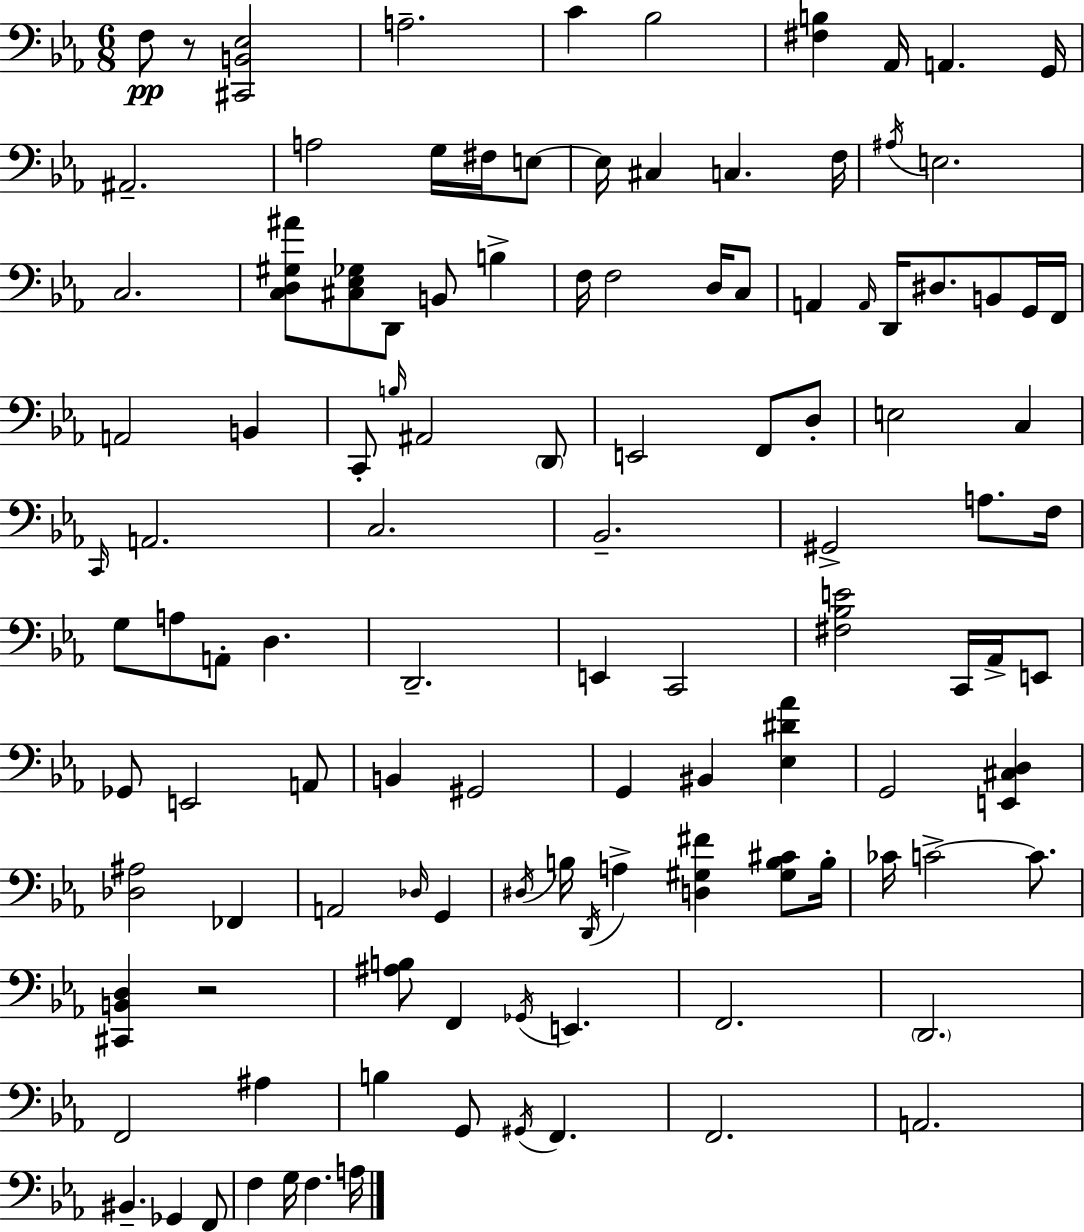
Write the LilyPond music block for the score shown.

{
  \clef bass
  \numericTimeSignature
  \time 6/8
  \key c \minor
  f8\pp r8 <cis, b, ees>2 | a2.-- | c'4 bes2 | <fis b>4 aes,16 a,4. g,16 | \break ais,2.-- | a2 g16 fis16 e8~ | e16 cis4 c4. f16 | \acciaccatura { ais16 } e2. | \break c2. | <c d gis ais'>8 <cis ees ges>8 d,8 b,8 b4-> | f16 f2 d16 c8 | a,4 \grace { a,16 } d,16 dis8. b,8 g,16 f,16 | \break a,2 b,4 | c,8-. \grace { b16 } ais,2 \parenthesize d,8 | e,2 f,8 d8-. | e2 c4 | \break \grace { c,16 } a,2. | c2. | bes,2.-- | gis,2-> a8. f16 | \break g8 a8 a,8-. d4. | d,2.-- | e,4 c,2 | <fis bes e'>2 c,16 aes,16-> e,8 | \break ges,8 e,2 a,8 | b,4 gis,2 | g,4 bis,4 <ees dis' aes'>4 | g,2 <e, cis d>4 | \break <des ais>2 fes,4 | a,2 \grace { des16 } g,4 | \acciaccatura { dis16 } b16 \acciaccatura { d,16 } a4-> <d gis fis'>4 <gis b cis'>8 b16-. | ces'16 c'2->~ c'8. | \break <cis, b, d>4 r2 | <ais b>8 f,4 \acciaccatura { ges,16 } e,4. | f,2. | \parenthesize d,2. | \break f,2 ais4 | b4 g,8 \acciaccatura { gis,16 } f,4. | f,2. | a,2. | \break bis,4.-- ges,4 f,8 | f4 g16 f4. a16 | \bar "|."
}